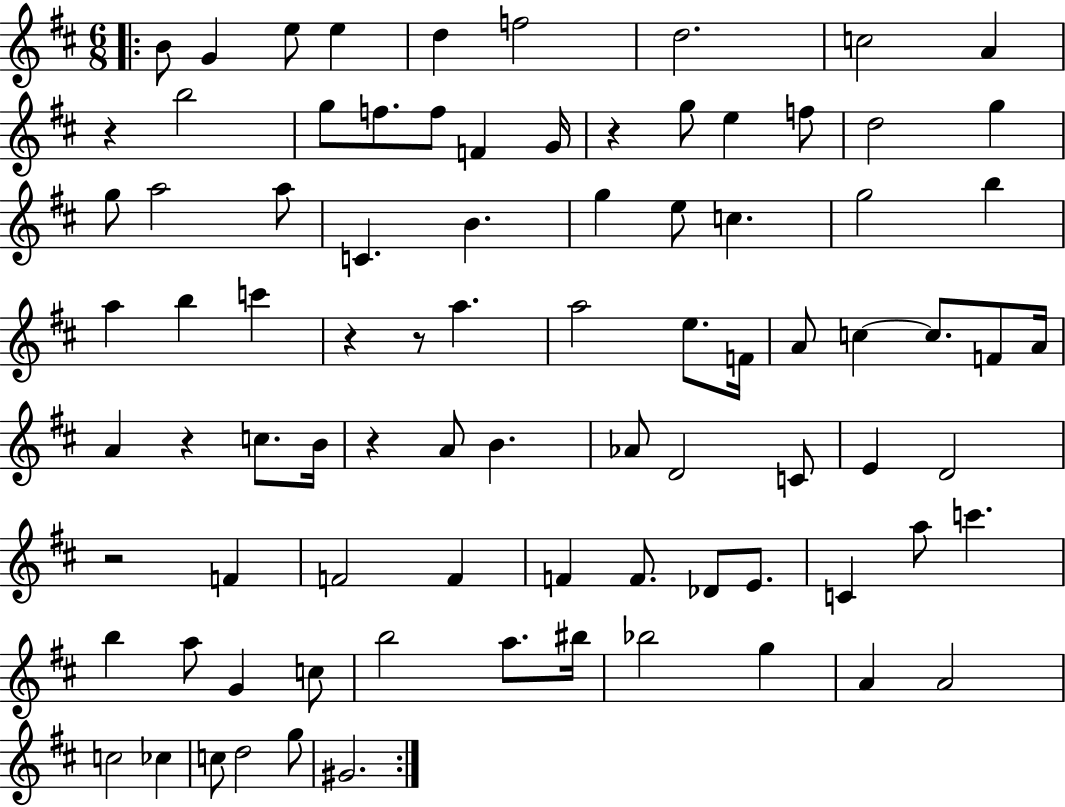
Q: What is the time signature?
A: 6/8